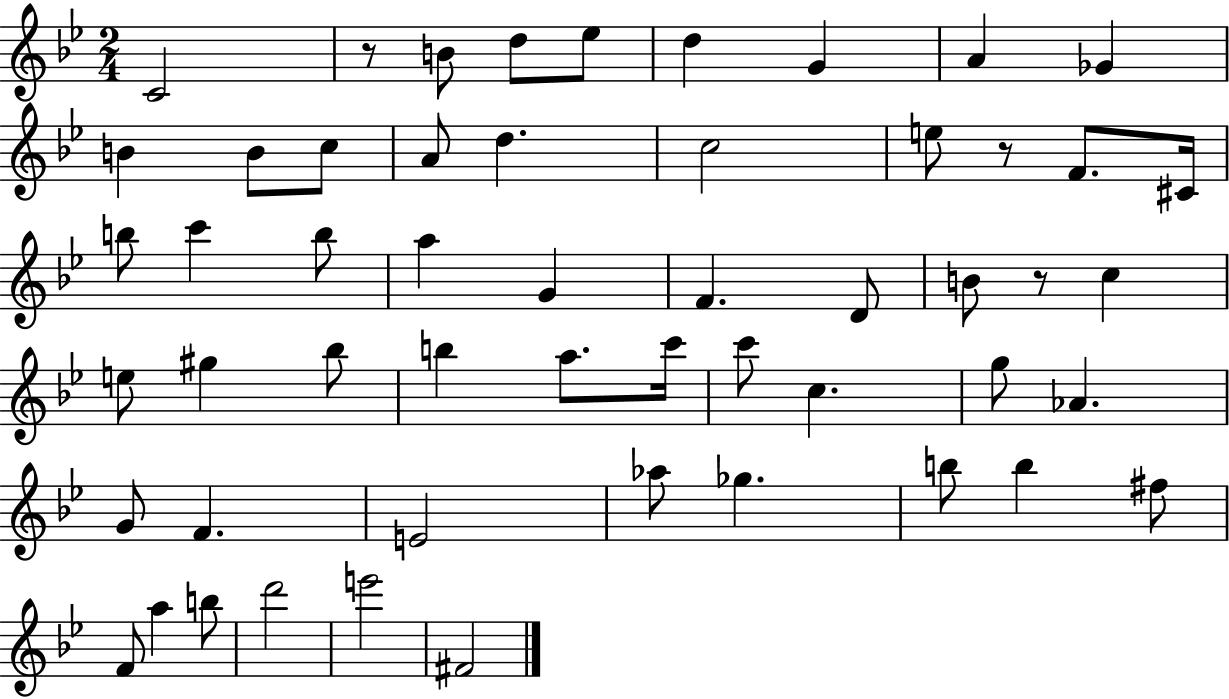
X:1
T:
M:2/4
L:1/8
K:Bb
C4 | z =B d e | d2 G2 | A2 _G2 |
=B2 =B c | A d3 | c4 | =e z F3/2 ^C/2 |
=b c'2 =b | a2 G2 | F3 D | =B z c2 |
=e ^g2 b | =b2 a3/2 c'/2 | c' c3 | g _A3 |
G F3 | =E4 | _a _g3 | =b =b2 ^f |
F a2 =b | d'4 | =e'4 | ^F4 |]